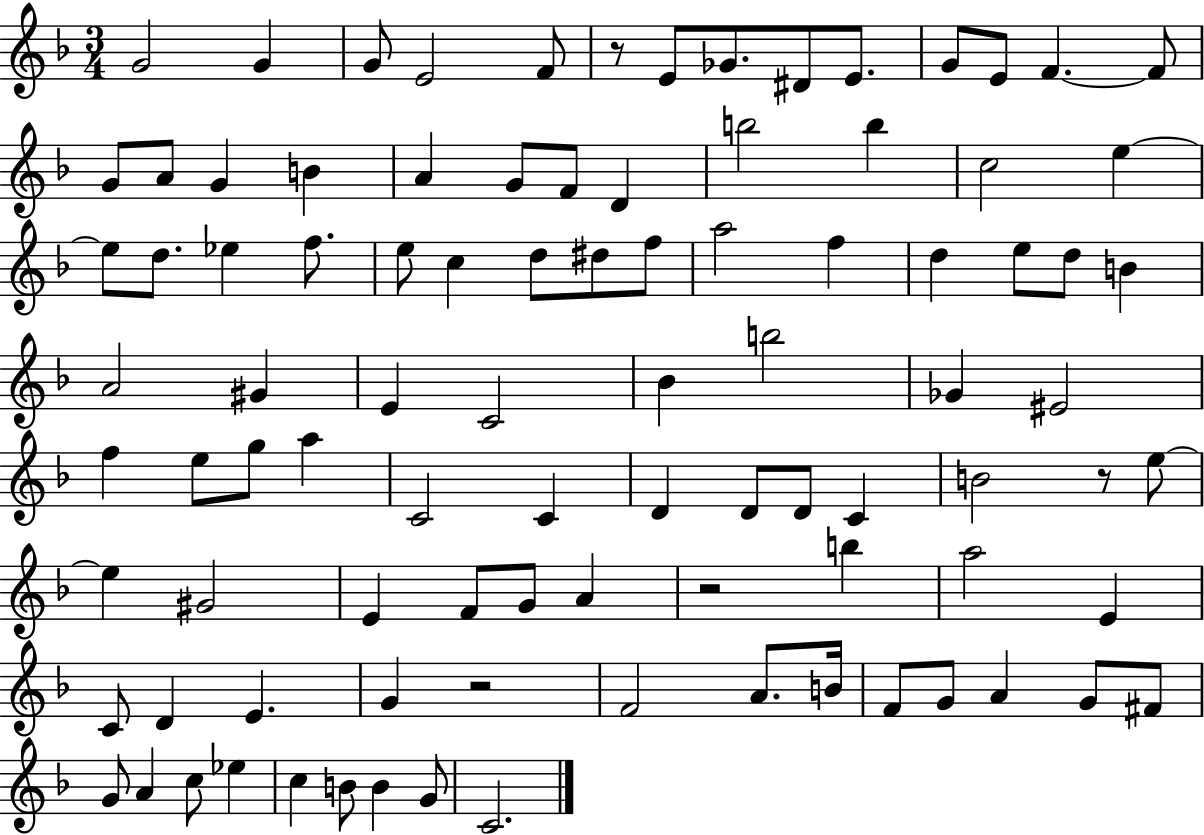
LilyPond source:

{
  \clef treble
  \numericTimeSignature
  \time 3/4
  \key f \major
  g'2 g'4 | g'8 e'2 f'8 | r8 e'8 ges'8. dis'8 e'8. | g'8 e'8 f'4.~ f'8 | \break g'8 a'8 g'4 b'4 | a'4 g'8 f'8 d'4 | b''2 b''4 | c''2 e''4~ | \break e''8 d''8. ees''4 f''8. | e''8 c''4 d''8 dis''8 f''8 | a''2 f''4 | d''4 e''8 d''8 b'4 | \break a'2 gis'4 | e'4 c'2 | bes'4 b''2 | ges'4 eis'2 | \break f''4 e''8 g''8 a''4 | c'2 c'4 | d'4 d'8 d'8 c'4 | b'2 r8 e''8~ | \break e''4 gis'2 | e'4 f'8 g'8 a'4 | r2 b''4 | a''2 e'4 | \break c'8 d'4 e'4. | g'4 r2 | f'2 a'8. b'16 | f'8 g'8 a'4 g'8 fis'8 | \break g'8 a'4 c''8 ees''4 | c''4 b'8 b'4 g'8 | c'2. | \bar "|."
}